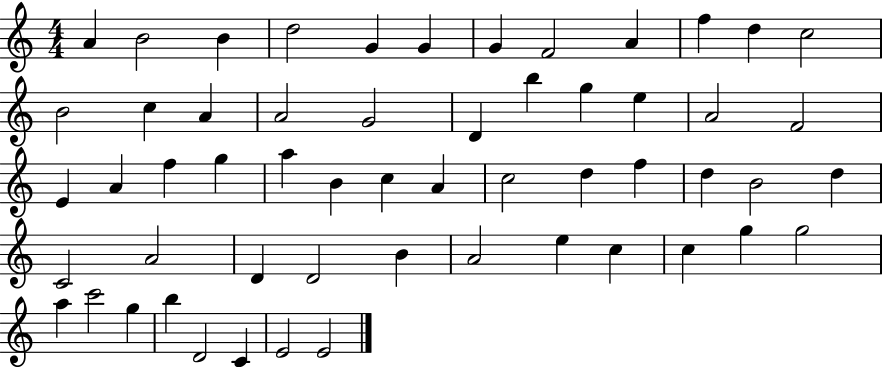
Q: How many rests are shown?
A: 0